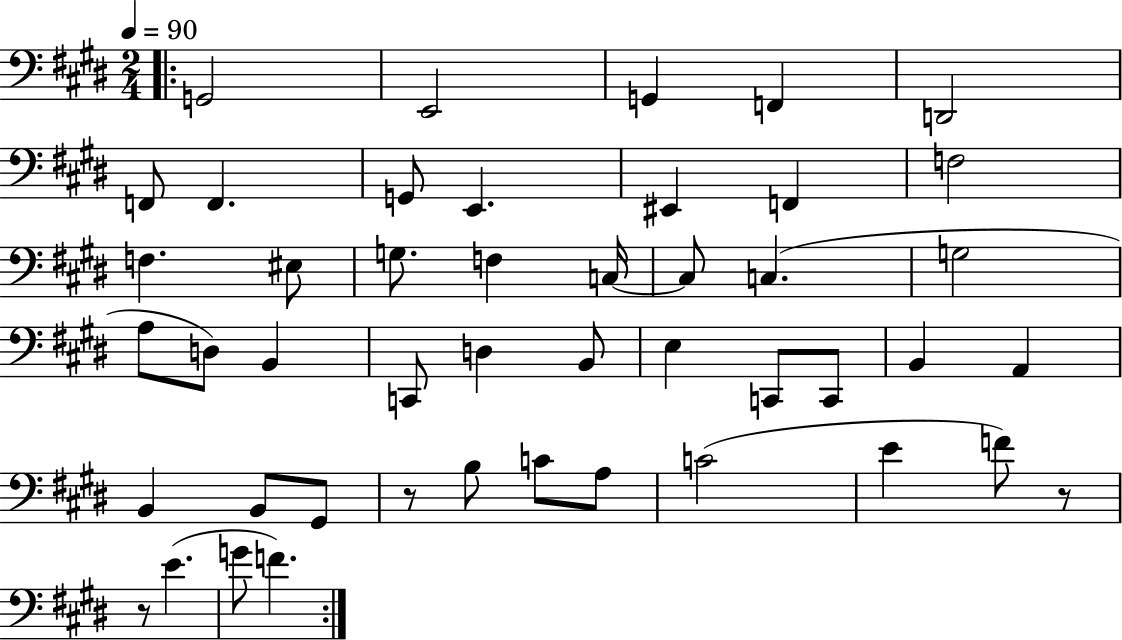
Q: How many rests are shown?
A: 3